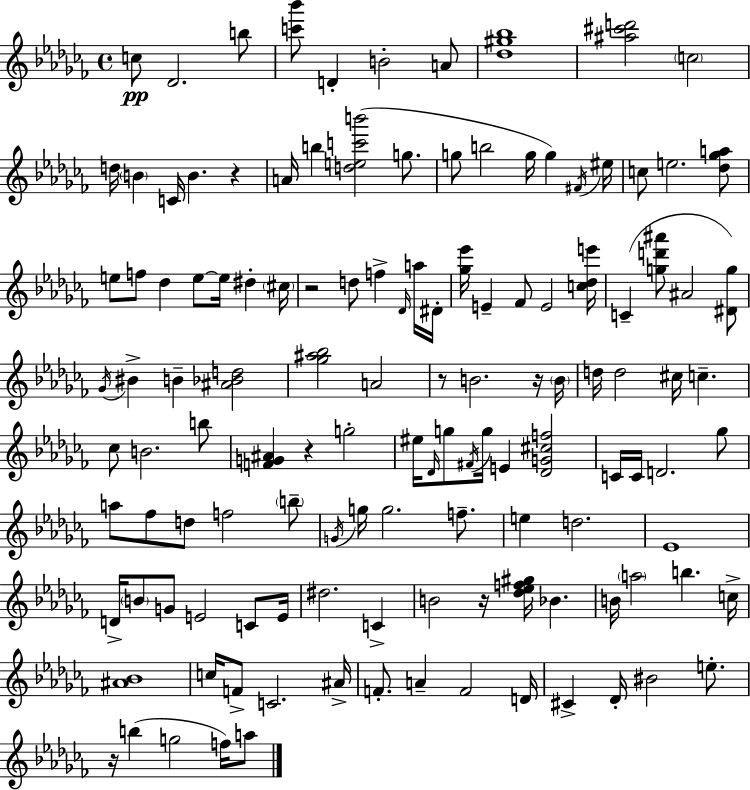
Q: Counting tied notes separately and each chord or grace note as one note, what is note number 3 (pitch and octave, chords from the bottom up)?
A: B5